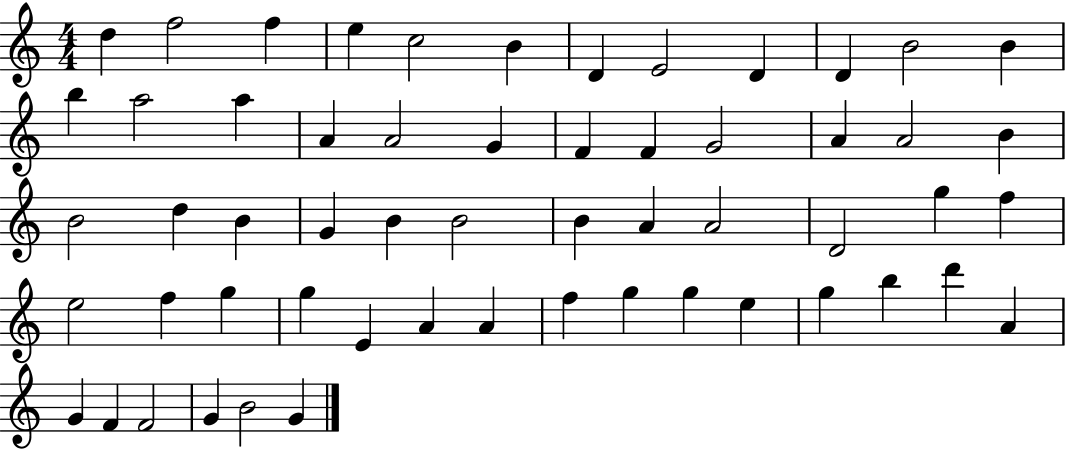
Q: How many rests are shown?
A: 0